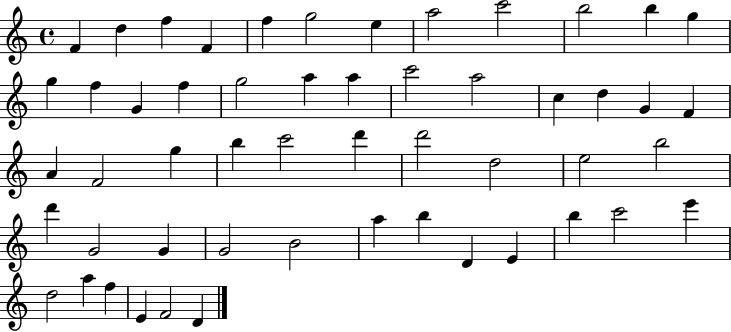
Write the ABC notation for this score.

X:1
T:
M:C
L:1/8
K:C
F2 d2 f2 F2 | f2 g4 e2 | a4 c'4 | b4 b2 g2 |
g2 f2 G2 f2 | g4 a2 a2 | c'4 a4 | c2 d2 G2 F2 |
A2 F4 g2 | b2 c'4 d'2 | d'4 d4 | e4 b4 |
d'2 G4 G2 | G4 B4 | a2 b2 D2 E2 | b2 c'4 e'2 |
d4 a2 f2 | E2 F4 D2 |]